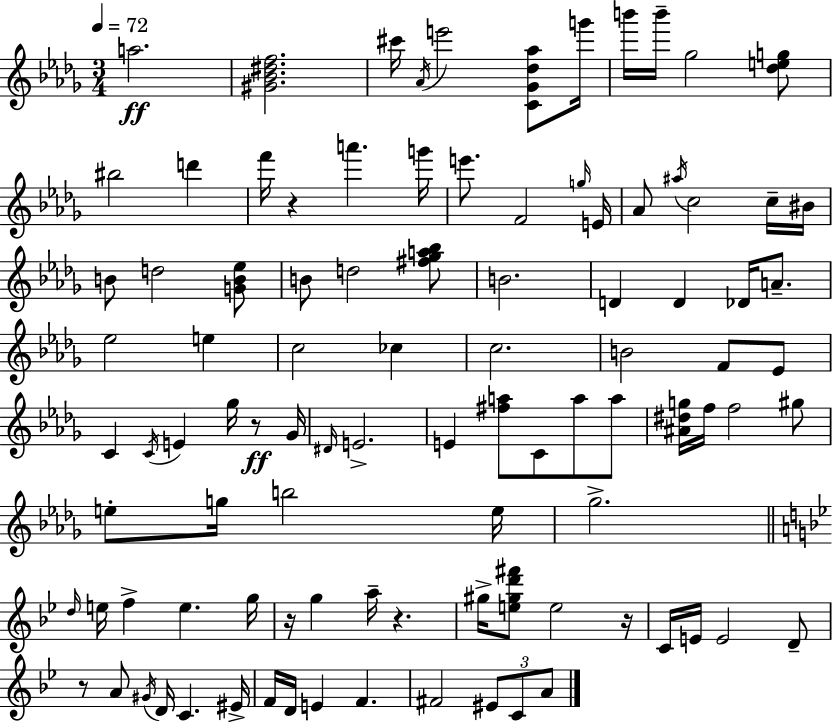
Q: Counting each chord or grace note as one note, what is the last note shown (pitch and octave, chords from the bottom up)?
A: A4